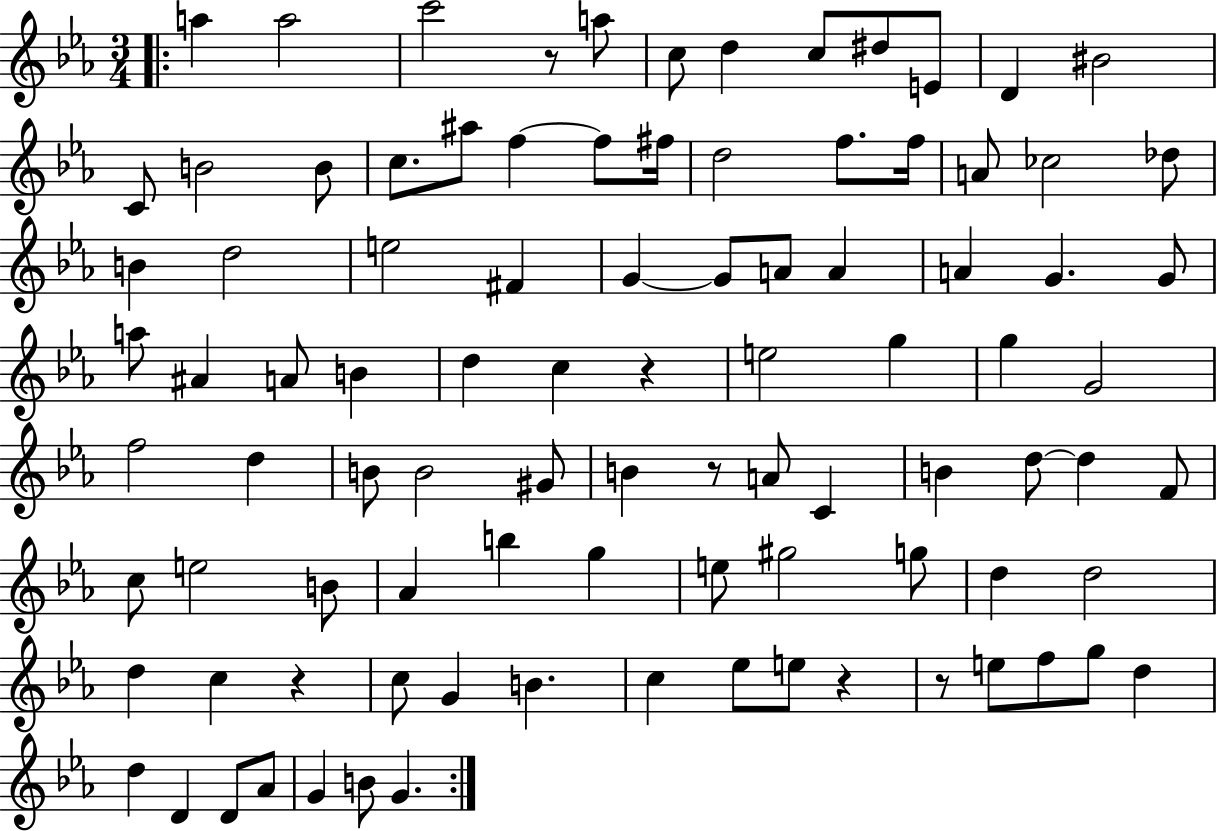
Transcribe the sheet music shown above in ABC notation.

X:1
T:
M:3/4
L:1/8
K:Eb
|: =a2 =a4 | c'4 z =a | c d2 c ^d =E | D2 ^B4 |
C =B4 =B | c3/2 ^a f2- f ^f/2 | d4 f3/2 f/2 | =A _c4 _d |
=B2 d4 | =e4 ^F2 | G2- G =A =A2 | =A2 G3 G |
=a ^A2 =A =B2 | d2 c2 z2 | =e4 g2 | g2 G4 |
f4 d2 | =B =B4 ^G | =B2 z =A C2 | =B2 d- d2 F |
c =e4 =B | A2 =b2 g2 | =e ^g4 =g | d2 d4 |
d2 c2 z2 | c G2 =B3 | c2 e =e z2 | z =e f g d2 |
d2 D2 D A | G2 =B G3 :|